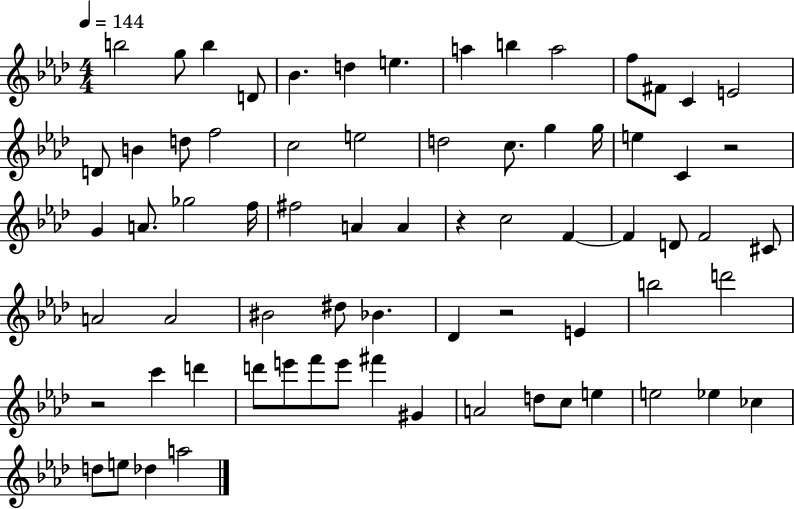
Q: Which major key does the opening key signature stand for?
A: Ab major